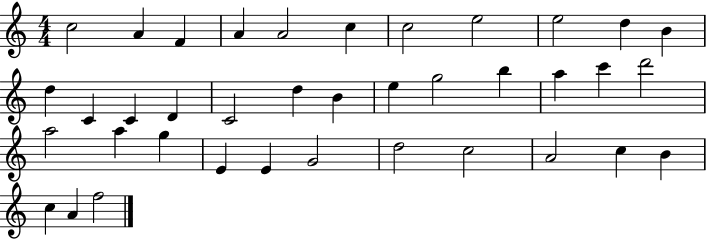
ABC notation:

X:1
T:
M:4/4
L:1/8
K:C
c4 A2 F2 | A2 A4 c2 | c4 e4 | e4 d2 B2 |
d2 C2 C2 D2 | C4 d2 B2 | e2 g4 b2 | a2 c'2 d'4 |
a4 a2 g2 | E2 E2 G4 | d4 c4 | A4 c2 B2 |
c2 A2 f4 |]